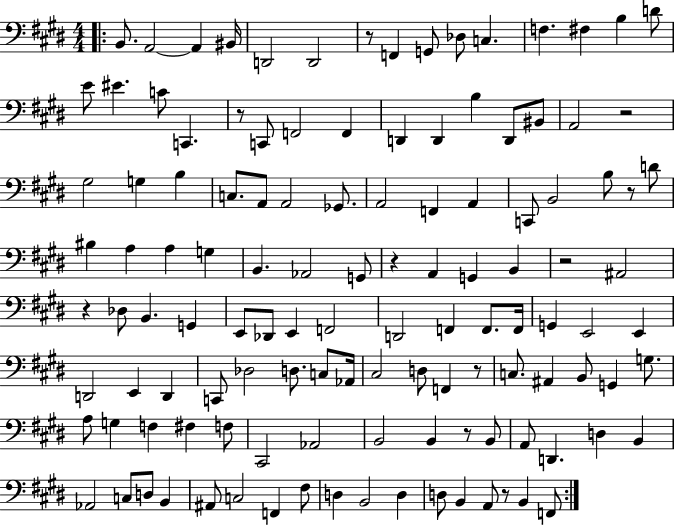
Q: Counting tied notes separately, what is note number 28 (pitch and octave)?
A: G#3